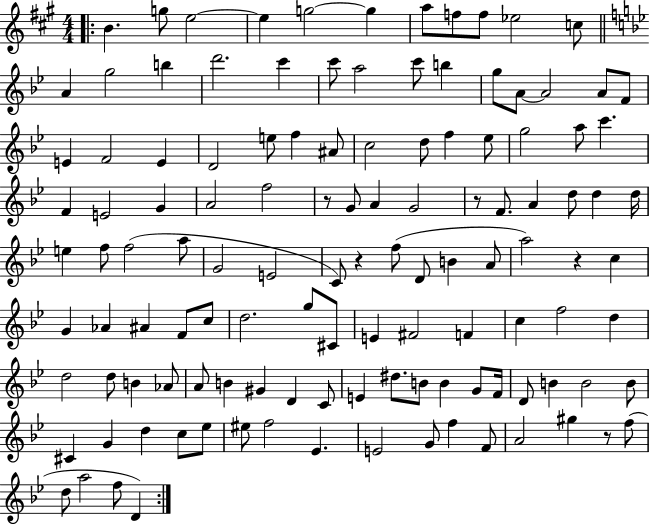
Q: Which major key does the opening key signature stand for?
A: A major